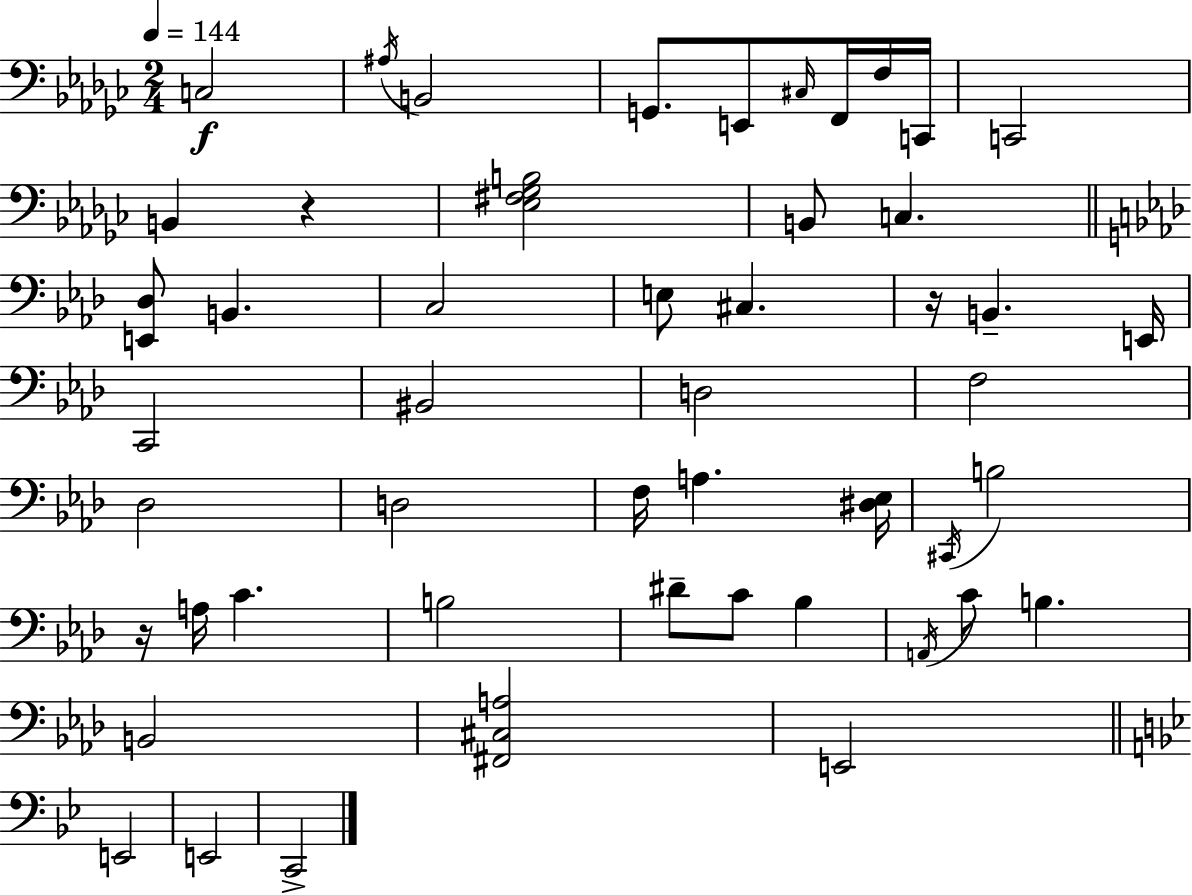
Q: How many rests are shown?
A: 3